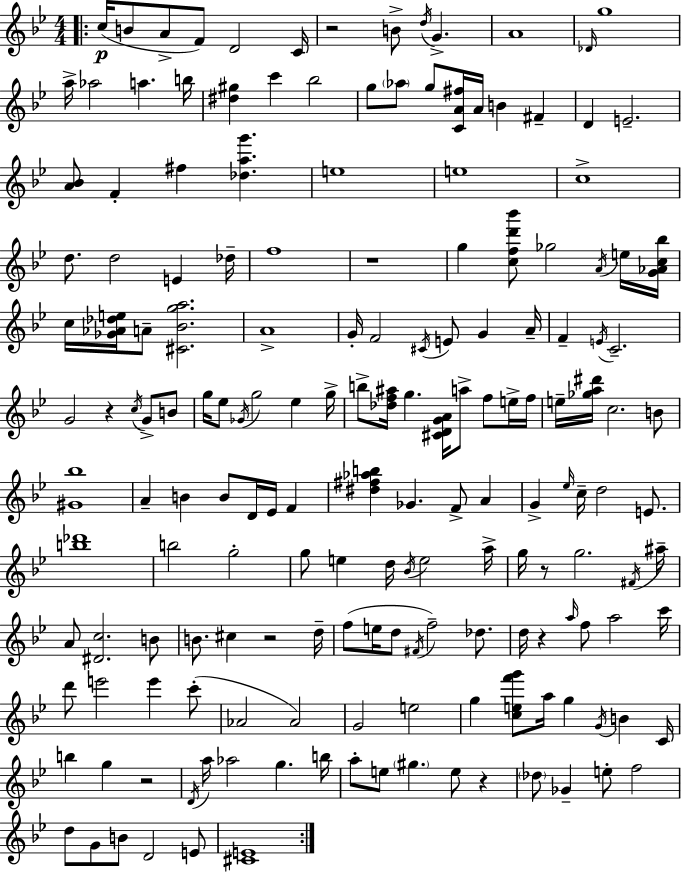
X:1
T:
M:4/4
L:1/8
K:Gm
|: (!p!c/2 =B !accent!A F) D4 C/2 | z4 !accent!=B {/d/2} !accent!G3 | A8 | {_D/2} g8 |
!accent!a/2 _a4 =a3 =b/2 | [^d^g]2 c'2 b4 | g _a g [C=A^f]/2 =A/2 =B2 !tenuto!^F2 | D2 !tenuto!=E6 |
[AB] .F2 ^f2 [_dag']3 | =e8 | =e8 | !accent!c8 |
d3/2 d4 =E2 !tenuto!_d/2 | f8 | z8 | g2 [cfd'b'] _g4 {/A/2} =e/2 [=G_Acb]/2 |
c/2 [_G_A_d=e]/2 !tenuto!=A [^CB=g=a]6 | !accent!A8 | .G/2 F4 {/^C/2} =E G2 !tenuto!A/2 | !tenuto!F2 {/=E/2} !tenuto!C6 |
G4 z2 {/c/2} !accent!G =B | g/2 e {/_G/2} =g4 e2 !accent!=g/2 | !accent!=b [_df^a]/2 g3 [^C=DG=A]/2 !accent!=a f !accent!=e/2 f/2 | !tenuto!=e/2 [_ga^d']/2 c6 =B |
[^Gb]8 | !tenuto!A2 =B2 =B D/2 E/2 F2 | [^d^f_a=b]2 _G3 !accent!=F =A2 | !accent!G2 {e/2} !tenuto!c/2 d4 =E3/2 |
[=b_d']8 | =b4 .g4 | g =e2 d/2 {/B/2} =e4 !accent!a/2 | g/2 z g6 {/^F/2} !tenuto!^a/2 |
A [^Dc]6 =B | =B3/2 ^c2 z4 !tenuto!d/2 | (f =e/2 d {/^F/2} !tenuto!=f4) _d3/2 | d/2 z2 {a/2} f a4 c'/2 |
d' =e'4 =e'2 (.c' | _A4 _A4) | G4 =e4 | g2 [c=ef'g'] a/2 g2 {/G/2} =B2 C/2 |
=b2 g2 z4 | {/D/2} a/2 _a4 g3 =b/2 | .a =e ^g3 =e z2 | _d !tenuto!_G2 .=e f4 |
d G =B D4 =E | [^C=E]8 :|